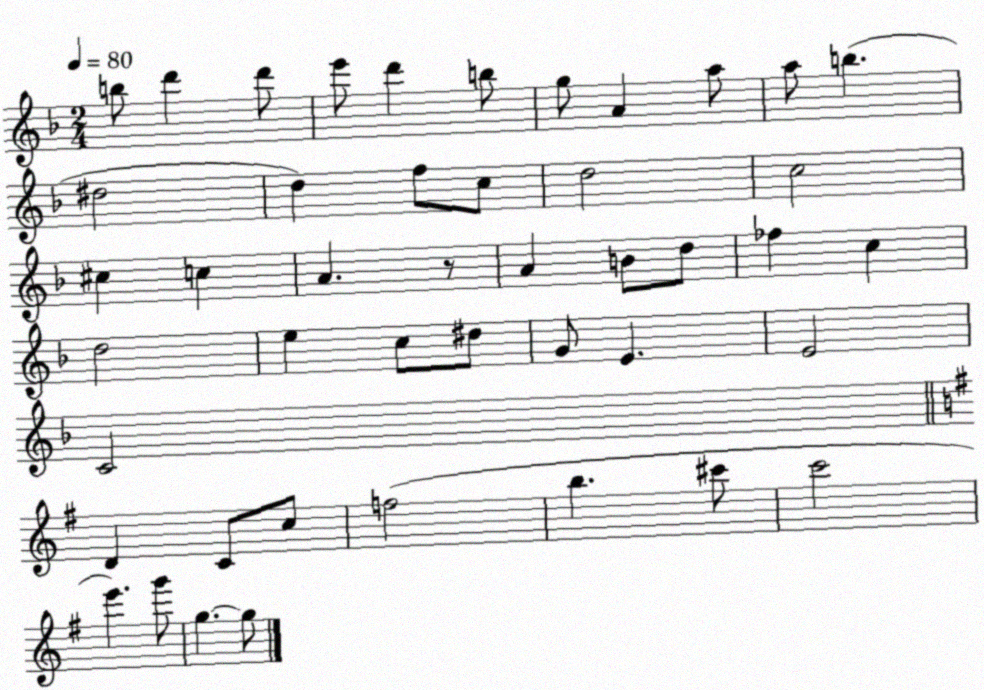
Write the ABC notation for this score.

X:1
T:
M:2/4
L:1/8
Q:1/4=80
K:F
=b d'2 d' | e' d'2 =b | g A2 a | a (=b3 |
^d4 | d2) f c | d4 | c4 |
^c2 =c2 | A3 z | A2 =B d | _f2 c2 |
d4 | e2 c ^d | G E3 | E4 |
C4 ||
K:Em
D2 C c | (=f4 | b3 ^c' | c'4 |
e'3) g' | g3- g |]